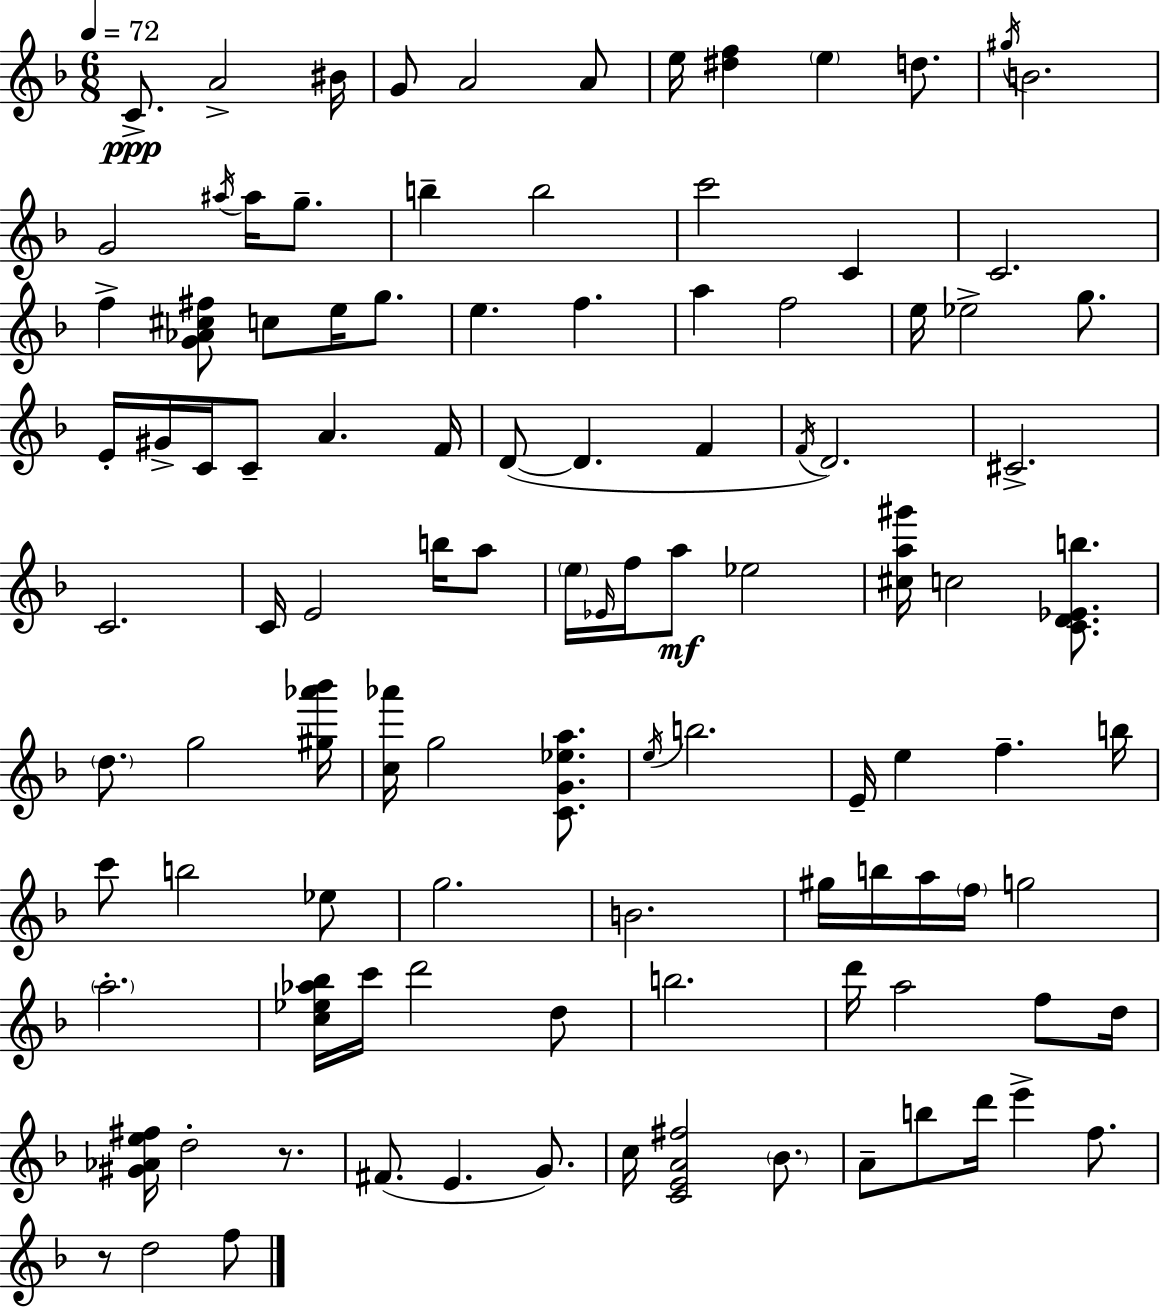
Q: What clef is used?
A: treble